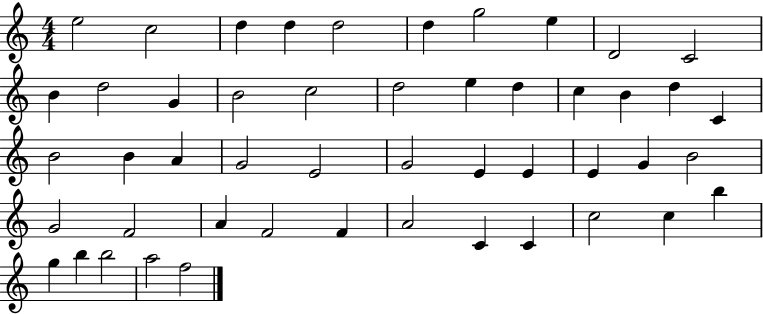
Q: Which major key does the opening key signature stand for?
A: C major